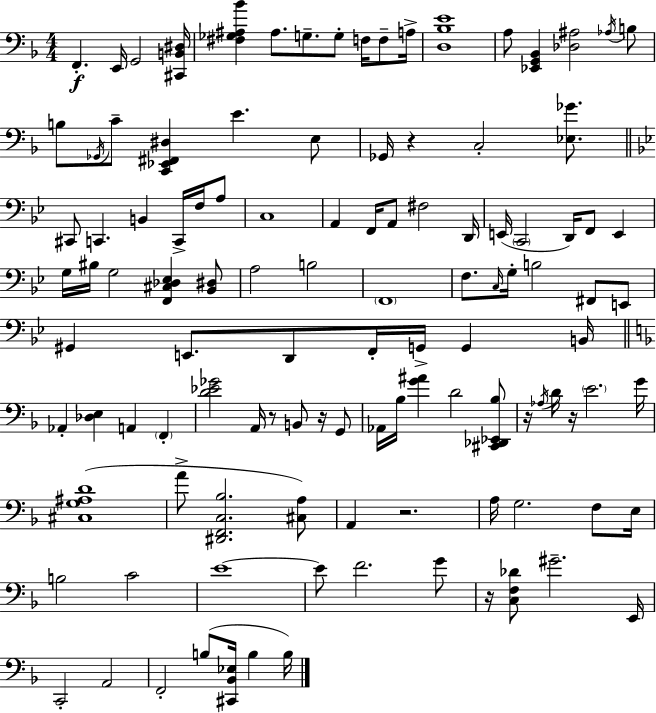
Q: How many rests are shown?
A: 7